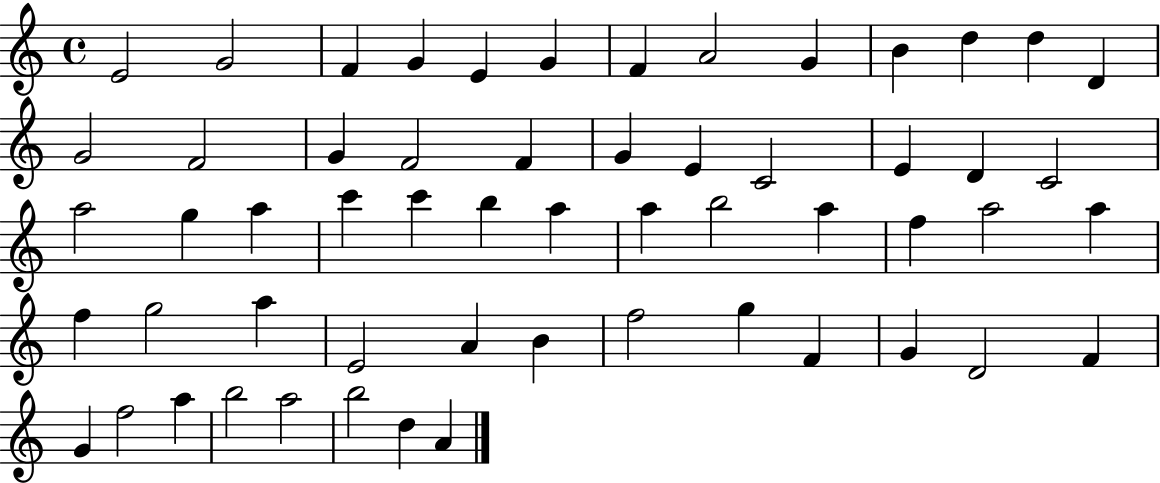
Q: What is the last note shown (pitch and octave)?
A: A4